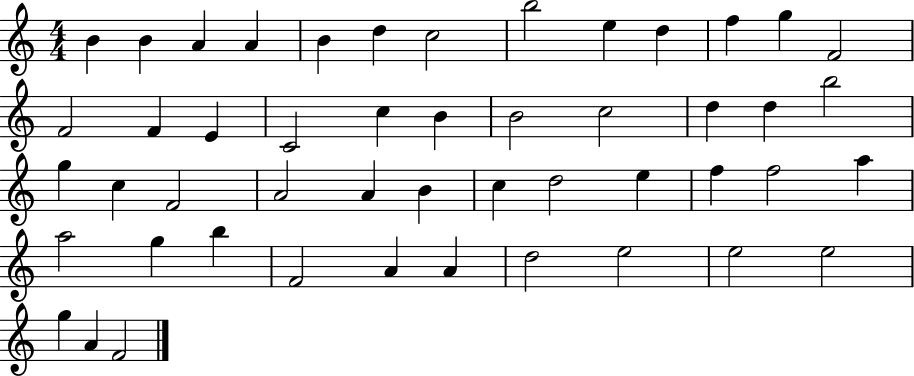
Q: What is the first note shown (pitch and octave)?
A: B4